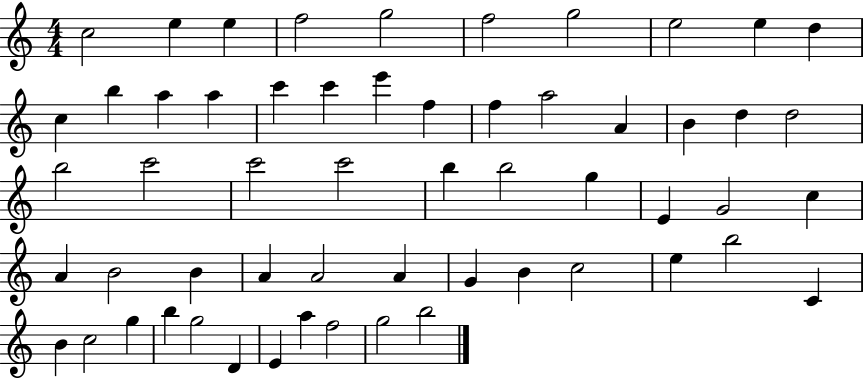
{
  \clef treble
  \numericTimeSignature
  \time 4/4
  \key c \major
  c''2 e''4 e''4 | f''2 g''2 | f''2 g''2 | e''2 e''4 d''4 | \break c''4 b''4 a''4 a''4 | c'''4 c'''4 e'''4 f''4 | f''4 a''2 a'4 | b'4 d''4 d''2 | \break b''2 c'''2 | c'''2 c'''2 | b''4 b''2 g''4 | e'4 g'2 c''4 | \break a'4 b'2 b'4 | a'4 a'2 a'4 | g'4 b'4 c''2 | e''4 b''2 c'4 | \break b'4 c''2 g''4 | b''4 g''2 d'4 | e'4 a''4 f''2 | g''2 b''2 | \break \bar "|."
}